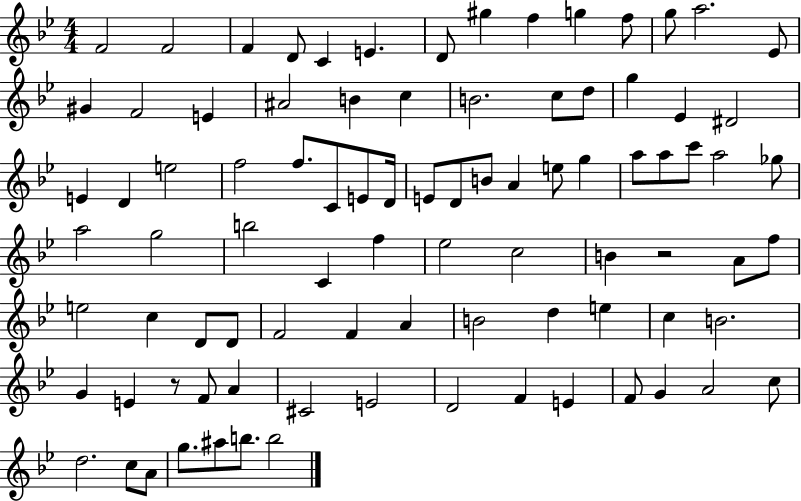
F4/h F4/h F4/q D4/e C4/q E4/q. D4/e G#5/q F5/q G5/q F5/e G5/e A5/h. Eb4/e G#4/q F4/h E4/q A#4/h B4/q C5/q B4/h. C5/e D5/e G5/q Eb4/q D#4/h E4/q D4/q E5/h F5/h F5/e. C4/e E4/e D4/s E4/e D4/e B4/e A4/q E5/e G5/q A5/e A5/e C6/e A5/h Gb5/e A5/h G5/h B5/h C4/q F5/q Eb5/h C5/h B4/q R/h A4/e F5/e E5/h C5/q D4/e D4/e F4/h F4/q A4/q B4/h D5/q E5/q C5/q B4/h. G4/q E4/q R/e F4/e A4/q C#4/h E4/h D4/h F4/q E4/q F4/e G4/q A4/h C5/e D5/h. C5/e A4/e G5/e. A#5/e B5/e. B5/h